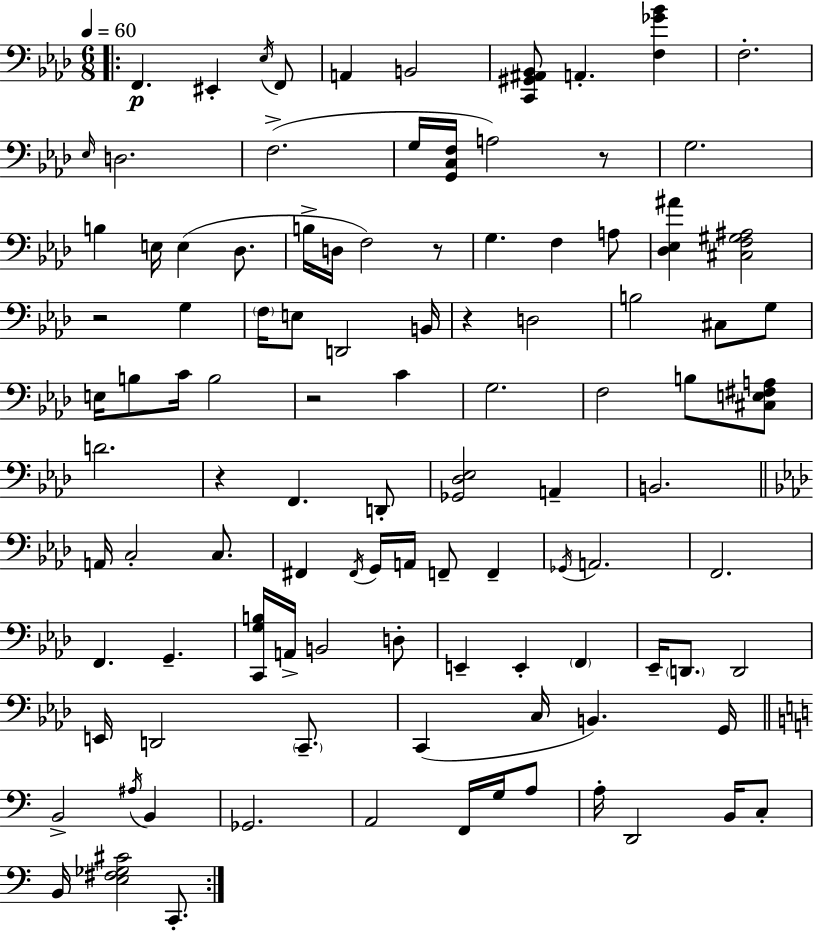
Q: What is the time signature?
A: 6/8